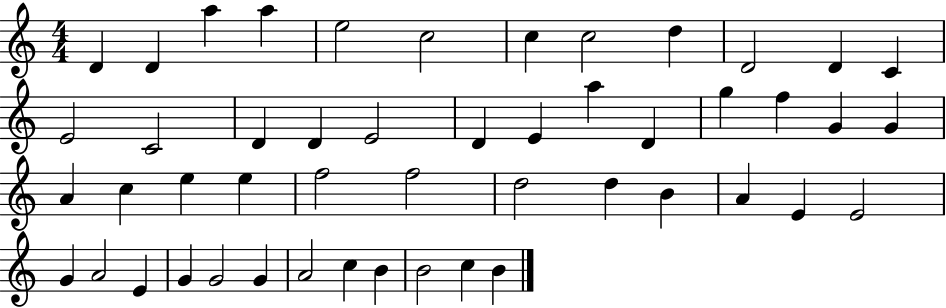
{
  \clef treble
  \numericTimeSignature
  \time 4/4
  \key c \major
  d'4 d'4 a''4 a''4 | e''2 c''2 | c''4 c''2 d''4 | d'2 d'4 c'4 | \break e'2 c'2 | d'4 d'4 e'2 | d'4 e'4 a''4 d'4 | g''4 f''4 g'4 g'4 | \break a'4 c''4 e''4 e''4 | f''2 f''2 | d''2 d''4 b'4 | a'4 e'4 e'2 | \break g'4 a'2 e'4 | g'4 g'2 g'4 | a'2 c''4 b'4 | b'2 c''4 b'4 | \break \bar "|."
}